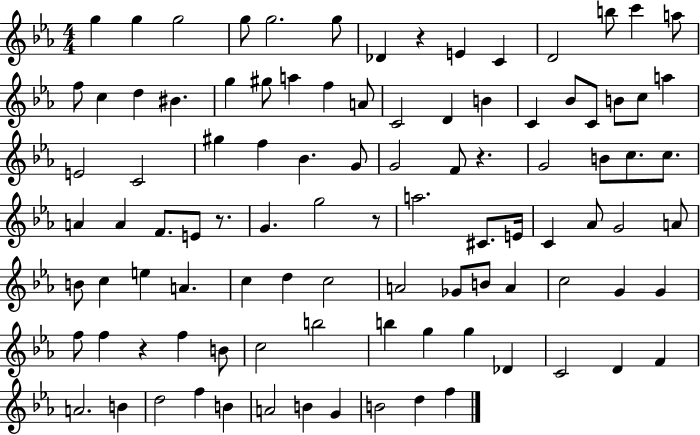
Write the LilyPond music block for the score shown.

{
  \clef treble
  \numericTimeSignature
  \time 4/4
  \key ees \major
  g''4 g''4 g''2 | g''8 g''2. g''8 | des'4 r4 e'4 c'4 | d'2 b''8 c'''4 a''8 | \break f''8 c''4 d''4 bis'4. | g''4 gis''8 a''4 f''4 a'8 | c'2 d'4 b'4 | c'4 bes'8 c'8 b'8 c''8 a''4 | \break e'2 c'2 | gis''4 f''4 bes'4. g'8 | g'2 f'8 r4. | g'2 b'8 c''8. c''8. | \break a'4 a'4 f'8. e'8 r8. | g'4. g''2 r8 | a''2. cis'8. e'16 | c'4 aes'8 g'2 a'8 | \break b'8 c''4 e''4 a'4. | c''4 d''4 c''2 | a'2 ges'8 b'8 a'4 | c''2 g'4 g'4 | \break f''8 f''4 r4 f''4 b'8 | c''2 b''2 | b''4 g''4 g''4 des'4 | c'2 d'4 f'4 | \break a'2. b'4 | d''2 f''4 b'4 | a'2 b'4 g'4 | b'2 d''4 f''4 | \break \bar "|."
}